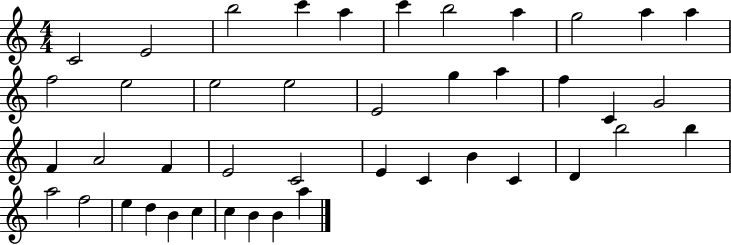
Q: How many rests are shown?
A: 0